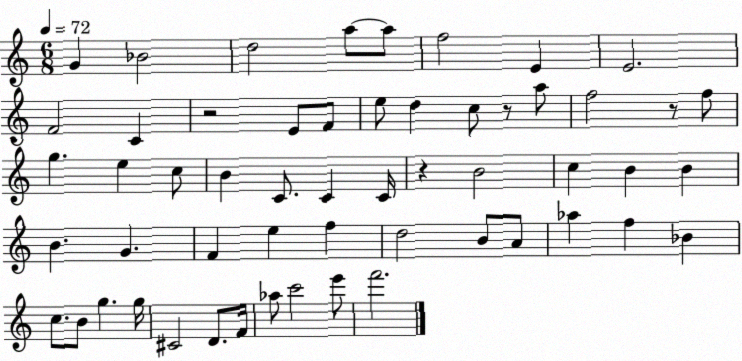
X:1
T:
M:6/8
L:1/8
Q:1/4=72
K:C
G2 _B4 | d4 a- a | f4 E2 | E6 |
F4 C2 | z4 E F | e d2 c z a | f4 z f |
g3 e2 c | B2 C3/2 C2 C/2 | z2 B4 | c2 B2 B2 |
B3 G3 | F2 e2 f2 | d4 B A | _a2 f2 _B2 |
c3/2 B g3 g/2 | ^C4 D3/2 F/2 | _a c'4 e' | f'6 |]